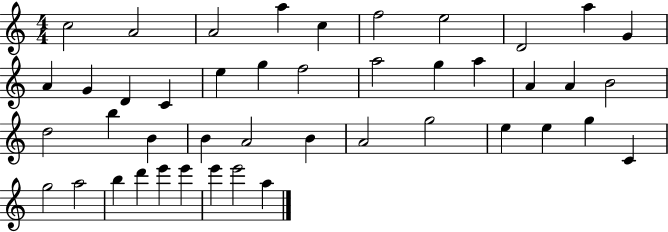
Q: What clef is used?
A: treble